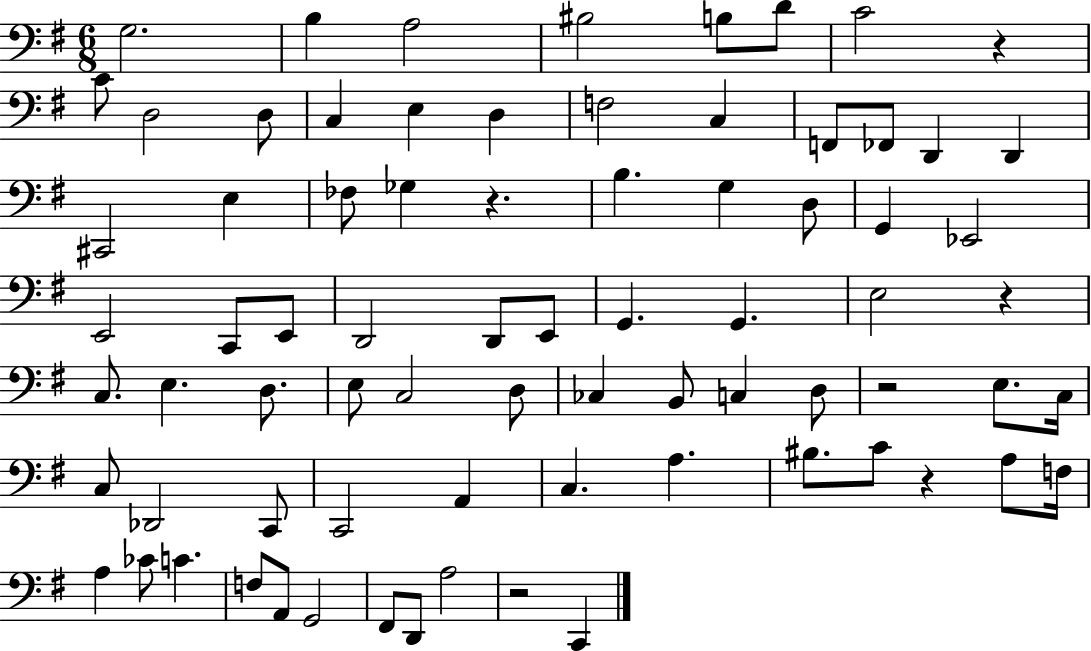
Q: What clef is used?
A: bass